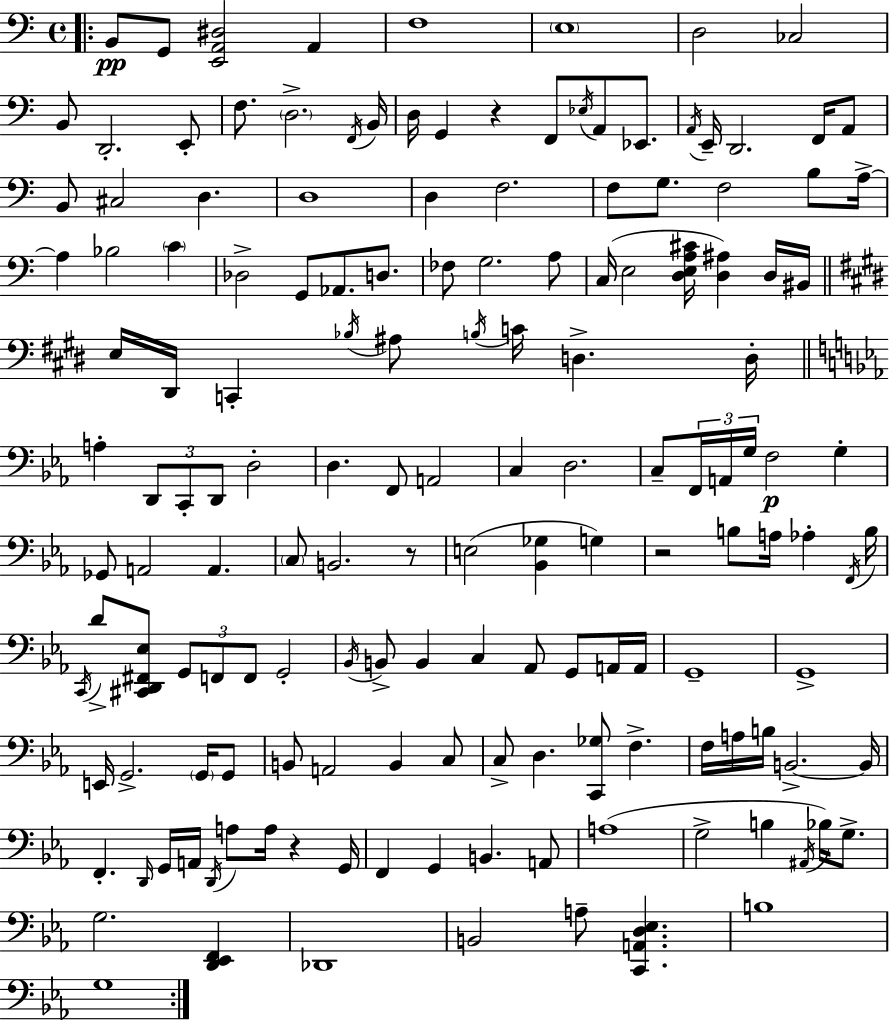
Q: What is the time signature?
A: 4/4